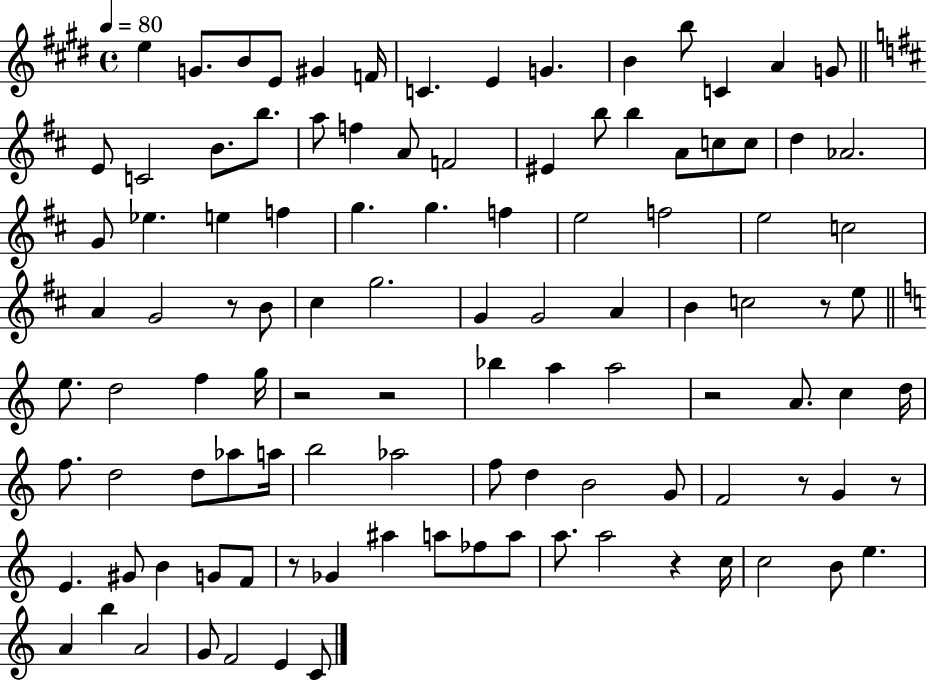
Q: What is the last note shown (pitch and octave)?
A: C4